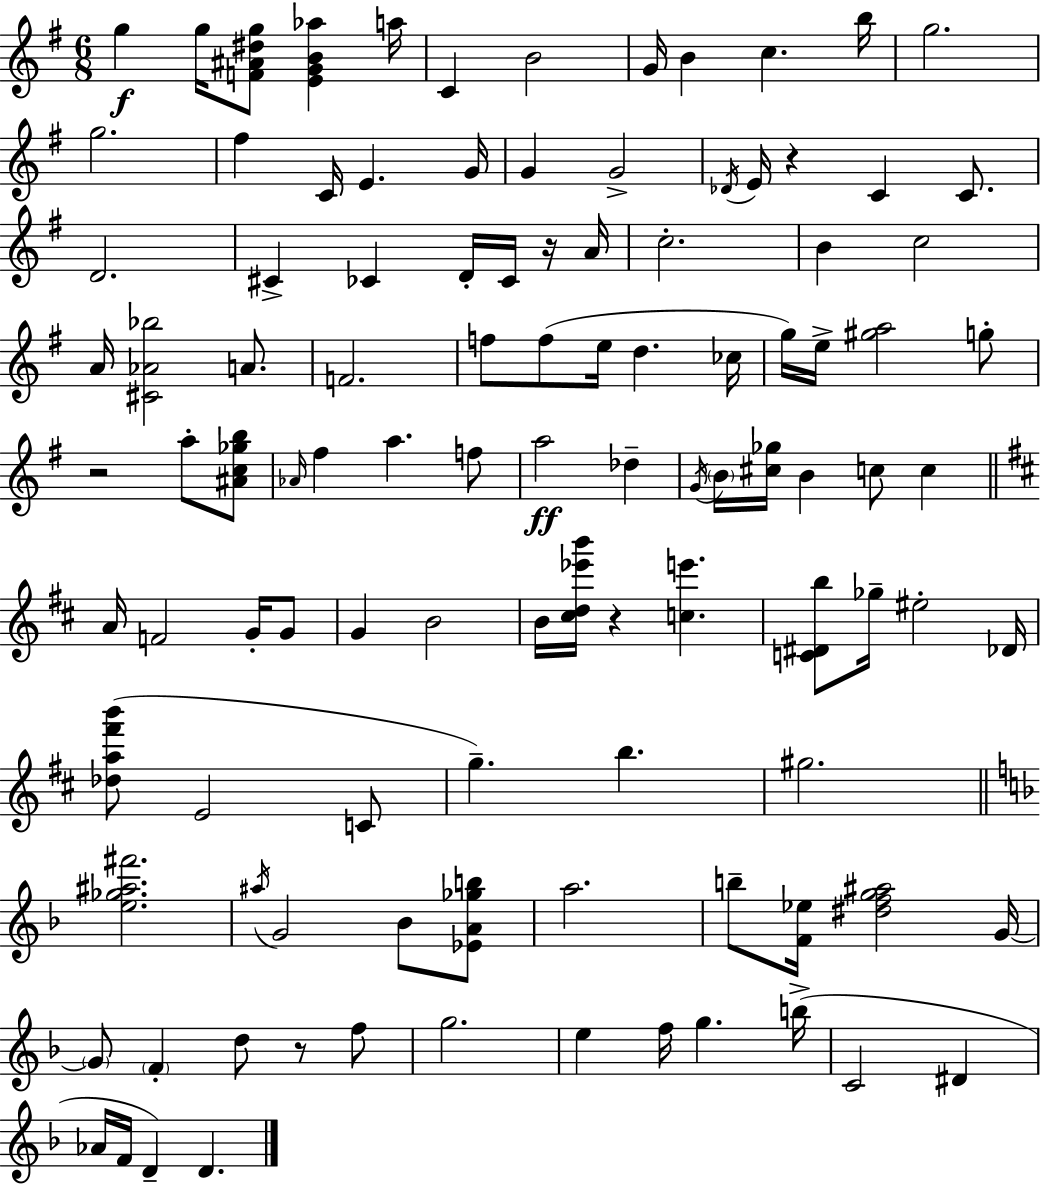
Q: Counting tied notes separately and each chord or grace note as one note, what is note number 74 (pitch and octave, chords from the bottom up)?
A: E4